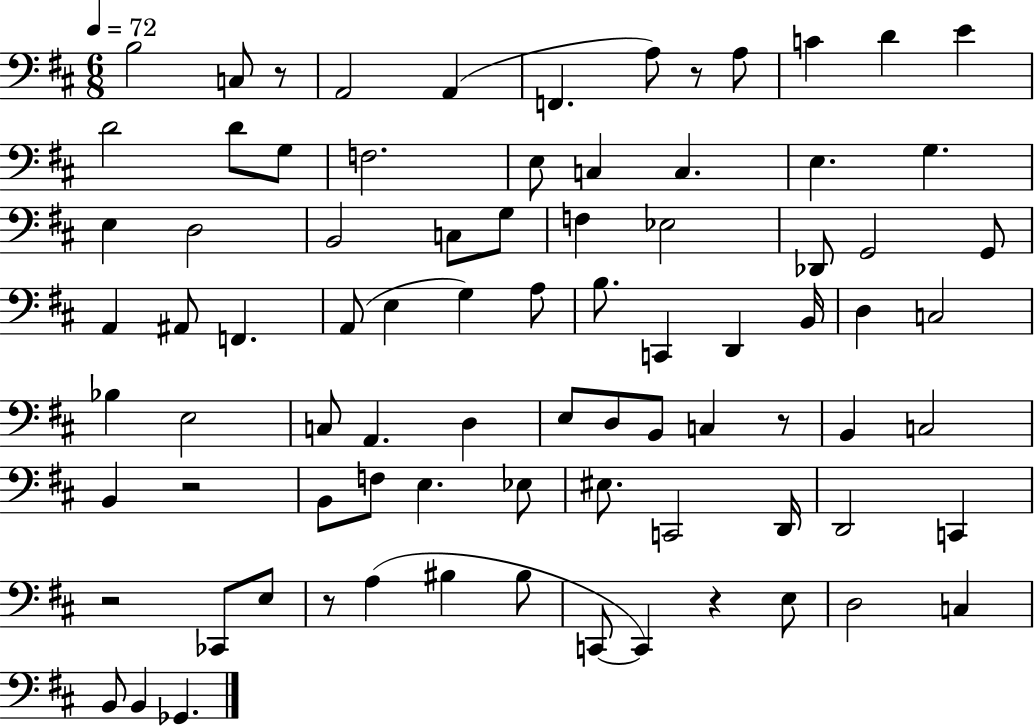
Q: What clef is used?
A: bass